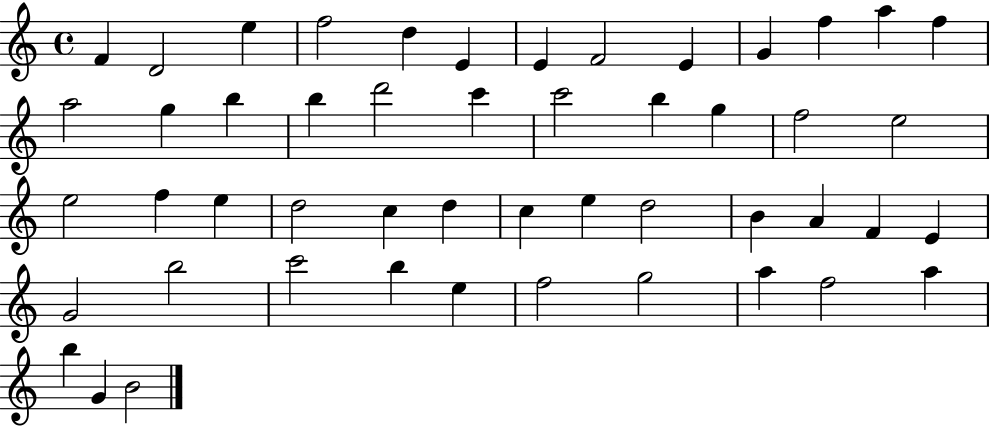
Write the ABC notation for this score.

X:1
T:
M:C
L:1/8
K:C
F2 D4 e2 | f4 d2 E2 | E2 F4 E2 | G2 f2 a2 f2 |
a4 g2 b2 | b2 d'4 c'2 | c'4 b2 g2 | f4 e4 |
e4 f2 e2 | d4 c2 d2 | c2 e2 d4 | B2 A2 F2 E2 |
G4 b4 | c'4 b2 e2 | f4 g4 | a2 f4 a2 |
b2 G2 B4 |]